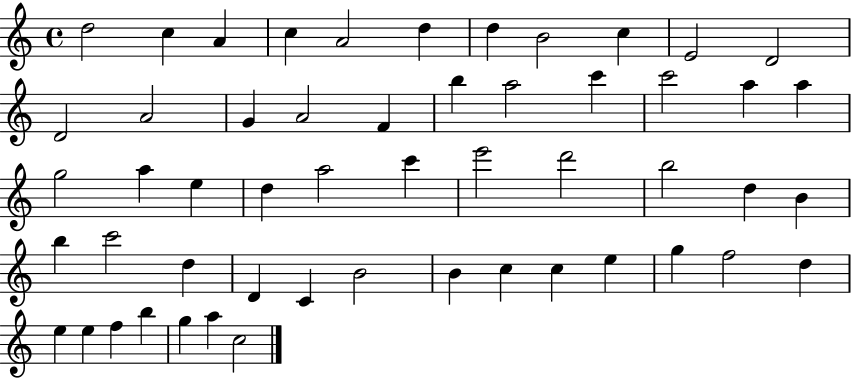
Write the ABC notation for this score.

X:1
T:
M:C
L:1/8
K:C
d4 c2 A2 | c2 A4 d2 | d2 B4 c2 | E4 D4 |
D4 A4 | G2 A4 F2 | b2 a4 c'2 | c'4 a2 a2 |
g4 a2 e2 | d2 a4 c'2 | e'4 d'4 | b4 d2 B2 |
b2 c'4 d2 | D2 C2 B4 | B2 c2 c2 e2 | g2 f4 d2 |
e2 e2 f2 b2 | g2 a2 c4 |]